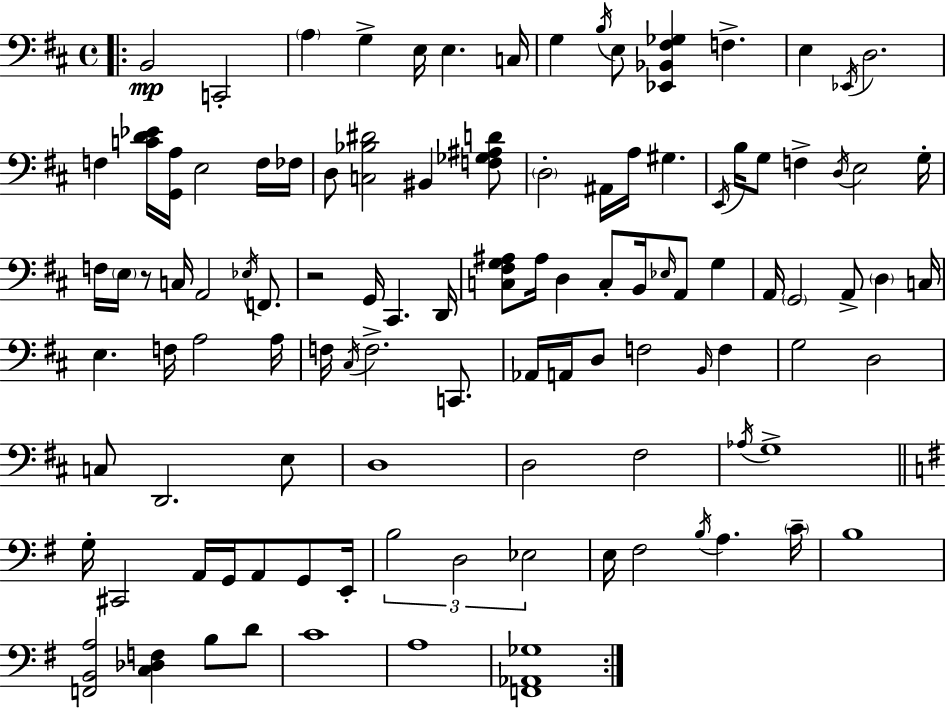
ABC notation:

X:1
T:
M:C
L:1/8
K:D clef=bass
|: !mp!B,,4 .=C,,4 | A,2 !accent!G,2 E,/2 E,3 =C,/2 | G,2 {/B,/2} E, [_E,,_B,,F,_G,]2 !accent!=F,3 | E,2 {/_E,,/2} D,6 |
=F,2 [=CD_E]/2 [G,,A,]/2 =E,4 =F,/2 _F,/2 | D, [=C,_B,^D]4 ^B,,2 [=F,_G,^A,=D] | .D,4 ^A,,/2 =A,/2 ^G,3 | {/E,,/2} B,/2 G, !accent!=F,2 {/D,/2} E,4 .G,/2 |
=F,/2 E,/2 z =C,/2 A,,4 {/_E,/2} =F,,3/2 | z4 G,,/2 C,,3 D,,/2 | [=C,F,G,^A,] ^A,/2 D,2 .=C, B,,/2 {_E,/2} =A,, G,2 | A,,/2 G,,4 !accent!A,, D,2 =C,/2 |
E,3 =F,/2 A,4 A,/2 | =F,/2 {/C,/2} !accent!=F,6 =C,,3/2 | _A,,/2 =A,,/2 D, =F,4 {B,,/2} =F,2 | G,4 D,4 |
=C, D,,6 E, | D,8 | D,4 F,4 | {/_A,/2} !accent!G,8 ||
K:Em clef=bass
.G,/2 ^C,,4 A,,/2 G,,/2 A,, G,, .E,,/2 | (3B,4 D,4 _E,4 | E,/2 F,4 {/B,/2} A,3 !tenuto!C/2 | B,8 |
[=F,,B,,A,]4 [C,_D,=F,]2 B, =D | C8 | A,8 | [=F,,_A,,_G,]8 :|